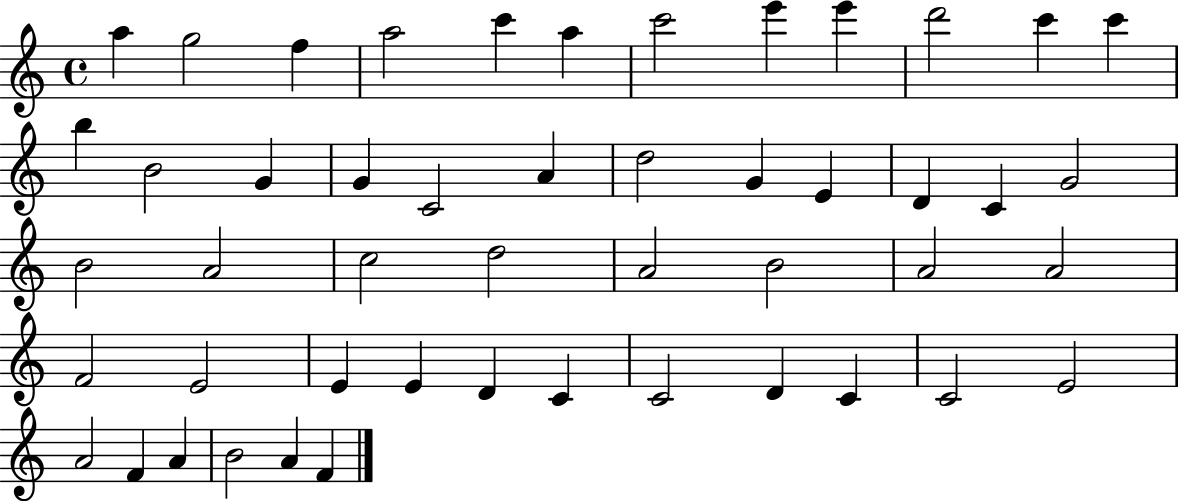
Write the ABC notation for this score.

X:1
T:
M:C
L:1/8
K:C
a2 g4 f2 | a4 c'2 a2 | c'4 e'2 e'2 | d'4 c'2 c'2 |
b2 B4 G2 | G2 C4 A2 | d4 G2 E2 | D2 C2 G4 |
B4 A4 | c4 d4 | A4 B4 | A4 A4 |
F4 E4 | E2 E2 D2 C2 | C4 D2 C2 | C4 E4 |
A4 F2 A2 | B4 A2 F2 |]